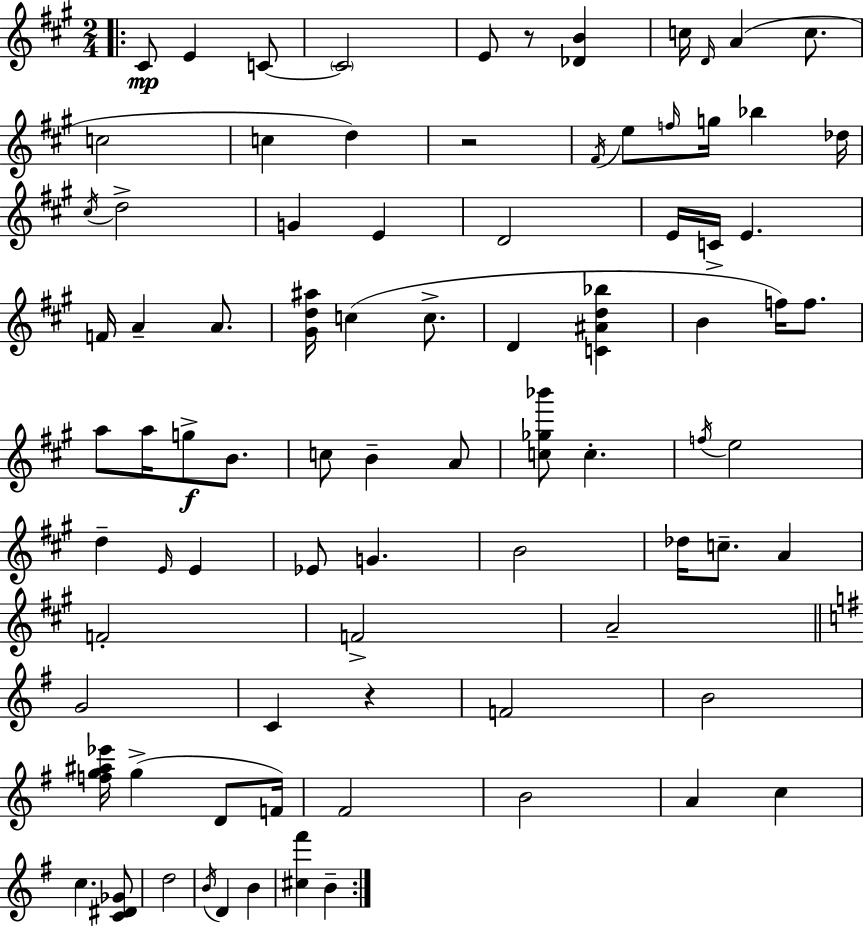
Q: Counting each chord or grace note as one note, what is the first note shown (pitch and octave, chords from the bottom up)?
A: C#4